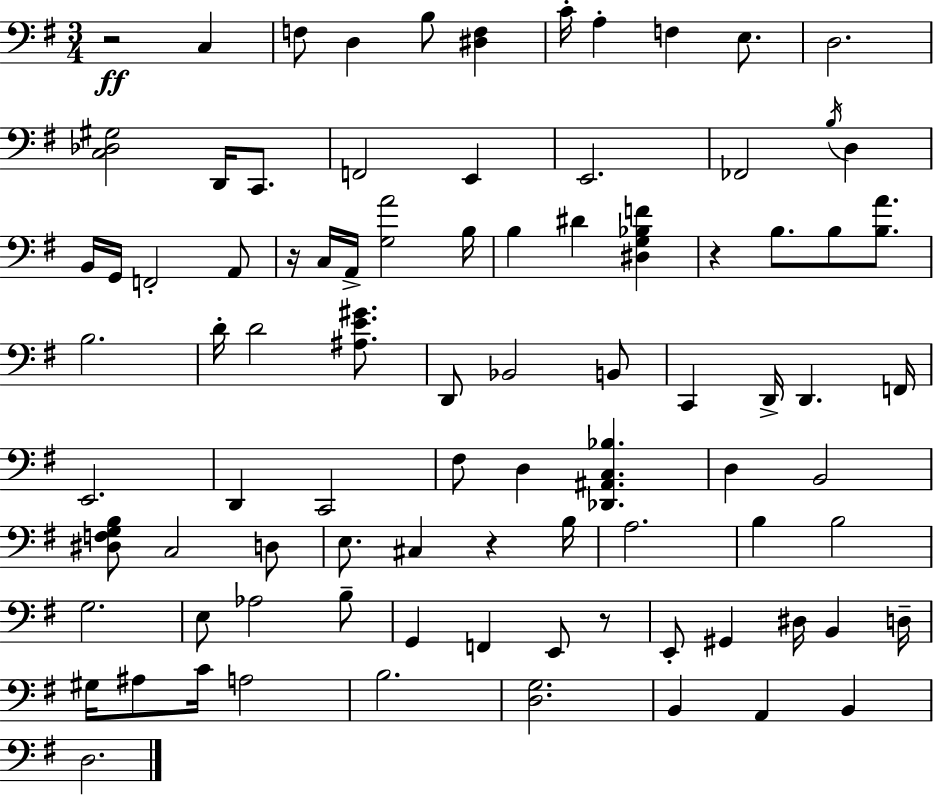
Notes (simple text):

R/h C3/q F3/e D3/q B3/e [D#3,F3]/q C4/s A3/q F3/q E3/e. D3/h. [C3,Db3,G#3]/h D2/s C2/e. F2/h E2/q E2/h. Fb2/h {B3/s} D3/q B2/s G2/s F2/h A2/e R/s C3/s A2/s [G3,A4]/h B3/s B3/q D#4/q [D#3,G3,Bb3,F4]/q R/q B3/e. B3/e [B3,A4]/e. B3/h. D4/s D4/h [A#3,E4,G#4]/e. D2/e Bb2/h B2/e C2/q D2/s D2/q. F2/s E2/h. D2/q C2/h F#3/e D3/q [Db2,A#2,C3,Bb3]/q. D3/q B2/h [D#3,F3,G3,B3]/e C3/h D3/e E3/e. C#3/q R/q B3/s A3/h. B3/q B3/h G3/h. E3/e Ab3/h B3/e G2/q F2/q E2/e R/e E2/e G#2/q D#3/s B2/q D3/s G#3/s A#3/e C4/s A3/h B3/h. [D3,G3]/h. B2/q A2/q B2/q D3/h.